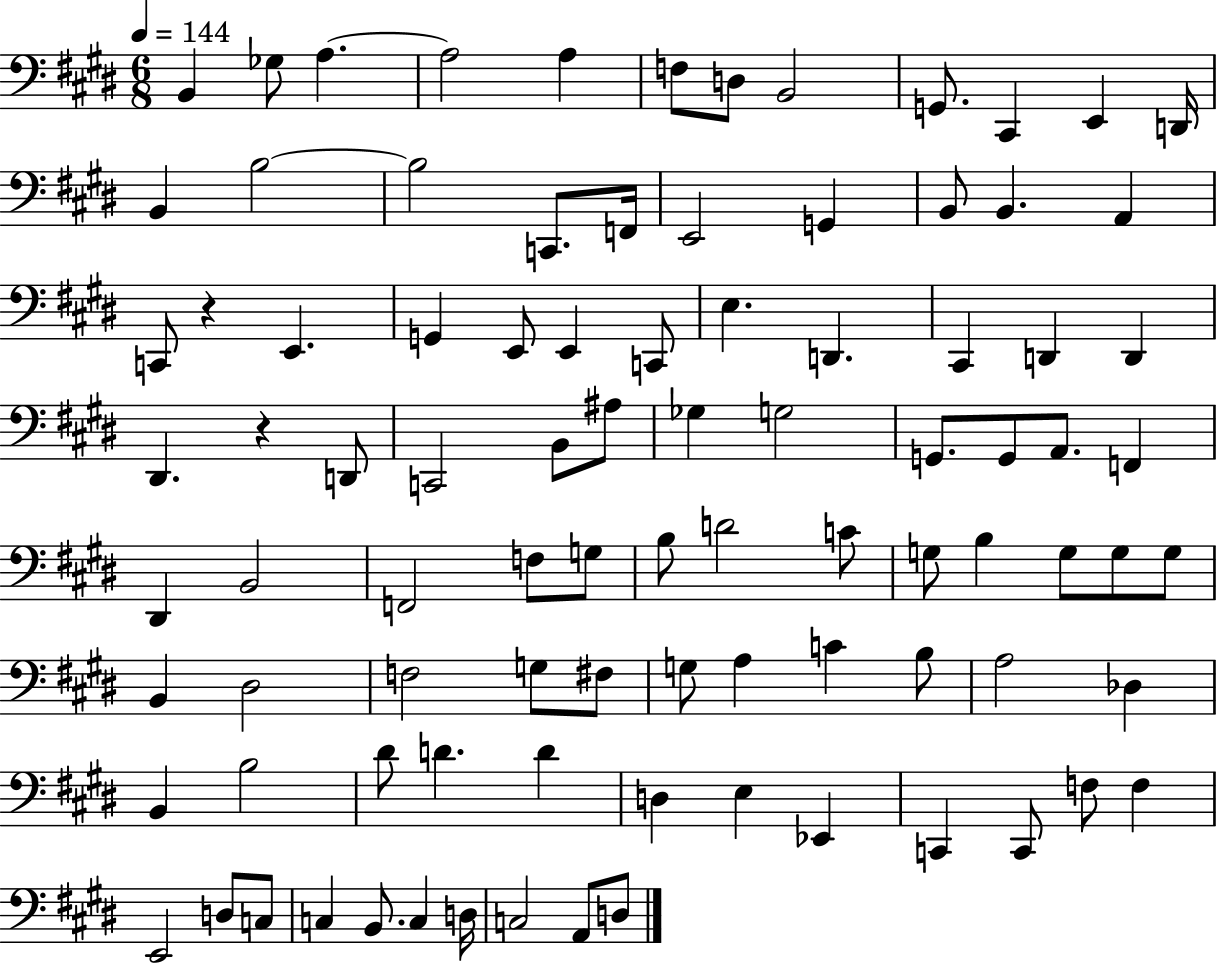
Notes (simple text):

B2/q Gb3/e A3/q. A3/h A3/q F3/e D3/e B2/h G2/e. C#2/q E2/q D2/s B2/q B3/h B3/h C2/e. F2/s E2/h G2/q B2/e B2/q. A2/q C2/e R/q E2/q. G2/q E2/e E2/q C2/e E3/q. D2/q. C#2/q D2/q D2/q D#2/q. R/q D2/e C2/h B2/e A#3/e Gb3/q G3/h G2/e. G2/e A2/e. F2/q D#2/q B2/h F2/h F3/e G3/e B3/e D4/h C4/e G3/e B3/q G3/e G3/e G3/e B2/q D#3/h F3/h G3/e F#3/e G3/e A3/q C4/q B3/e A3/h Db3/q B2/q B3/h D#4/e D4/q. D4/q D3/q E3/q Eb2/q C2/q C2/e F3/e F3/q E2/h D3/e C3/e C3/q B2/e. C3/q D3/s C3/h A2/e D3/e